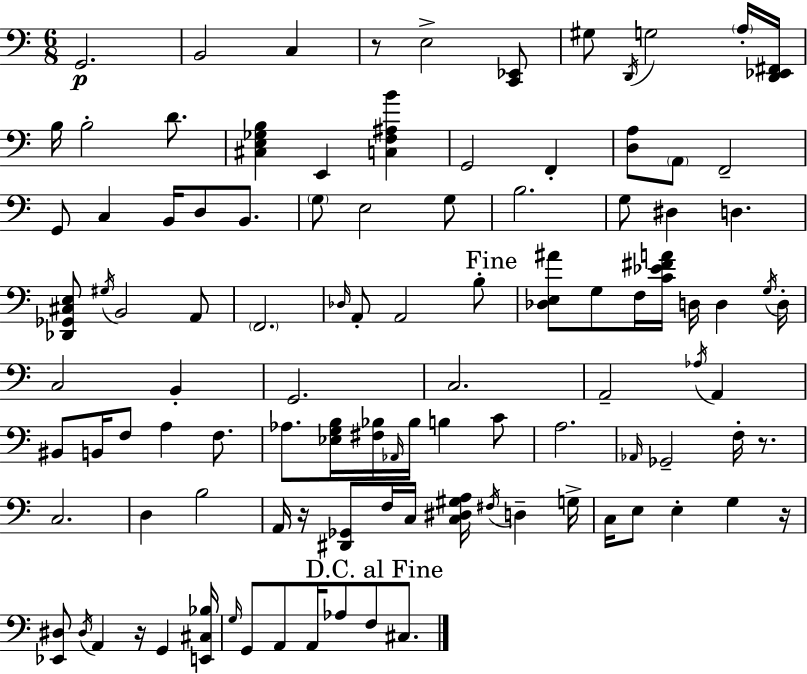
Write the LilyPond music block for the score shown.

{
  \clef bass
  \numericTimeSignature
  \time 6/8
  \key c \major
  g,2.\p | b,2 c4 | r8 e2-> <c, ees,>8 | gis8 \acciaccatura { d,16 } g2 \parenthesize a16-. <d, ees, fis,>16 | \break b16 b2-. d'8. | <cis e ges b>4 e,4 <c f ais b'>4 | g,2 f,4-. | <d a>8 \parenthesize a,8 f,2-- | \break g,8 c4 b,16 d8 b,8. | \parenthesize g8 e2 g8 | b2. | g8 dis4 d4. | \break <des, ges, cis e>8 \acciaccatura { gis16 } b,2 a,8 | \parenthesize f,2. | \grace { des16 } a,8-. a,2 b8-. | \once \override Score.RehearsalMark.break-visibility = #begin-of-line-invisible \once \override Score.RehearsalMark.self-alignment-X = #RIGHT \mark "Fine" <des e ais'>8 g8 f16 <c' ees' fis' a'>16 d16 d4 \acciaccatura { g16 } d16-. | \break c2 b,4-. | g,2. | c2. | a,2-- \acciaccatura { aes16 } a,4 | \break bis,8 b,16 f8 a4 f8. | aes8. <ees g b>16 <fis bes>16 \grace { aes,16 } bes16 b4 c'8 | a2. | \grace { aes,16 } ges,2-- f16-. r8. | \break c2. | d4 b2 | a,16 r16 <dis, ges,>8 f16 c16 <c dis gis a>16 \acciaccatura { fis16 } d4-- g16-> | c16 e8 e4-. g4 r16 | \break <ees, dis>8 \acciaccatura { dis16 } a,4 r16 g,4 <e, cis bes>16 | \grace { g16 } g,8 a,8 a,16 aes8 f8 cis8. | \once \override Score.RehearsalMark.break-visibility = #begin-of-line-invisible \once \override Score.RehearsalMark.self-alignment-X = #RIGHT \mark "D.C. al Fine" \bar "|."
}